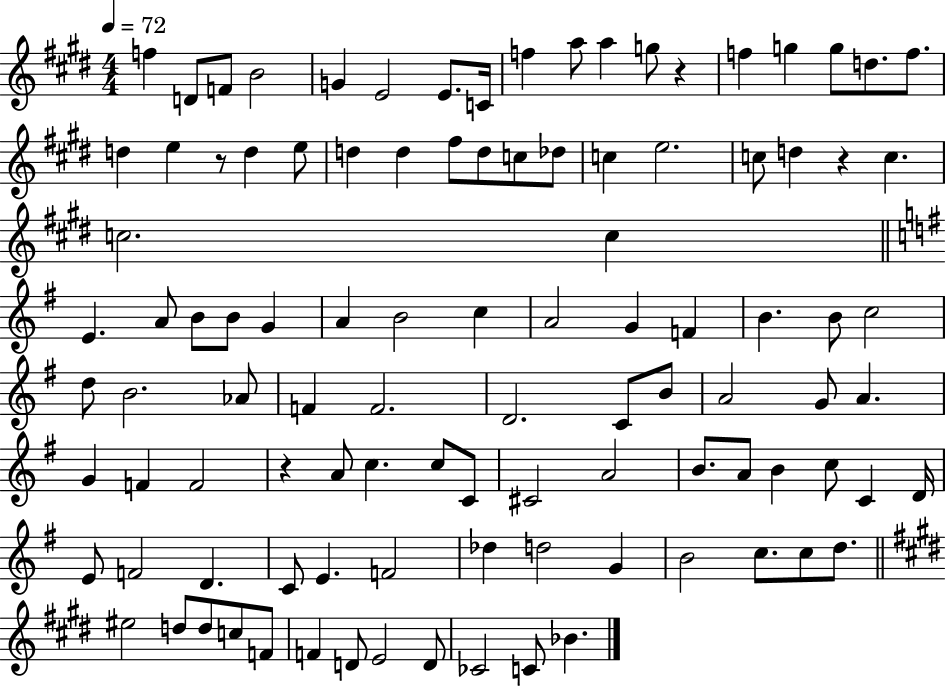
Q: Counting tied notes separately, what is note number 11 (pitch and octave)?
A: A5